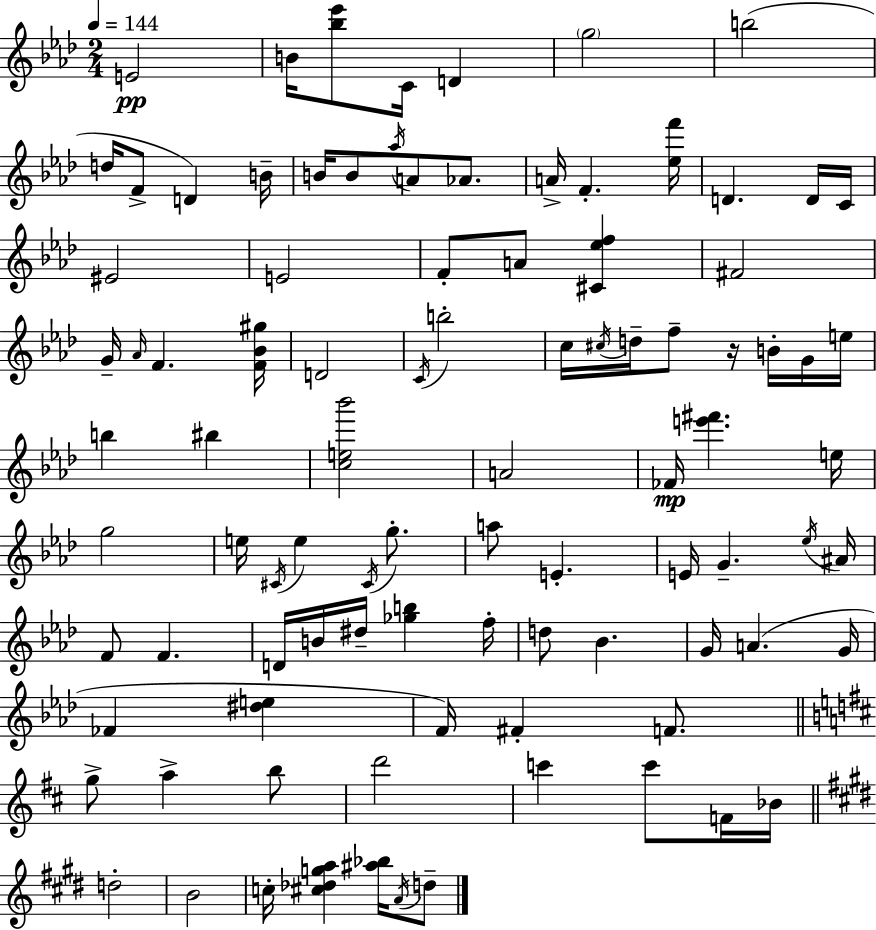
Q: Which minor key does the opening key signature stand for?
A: F minor